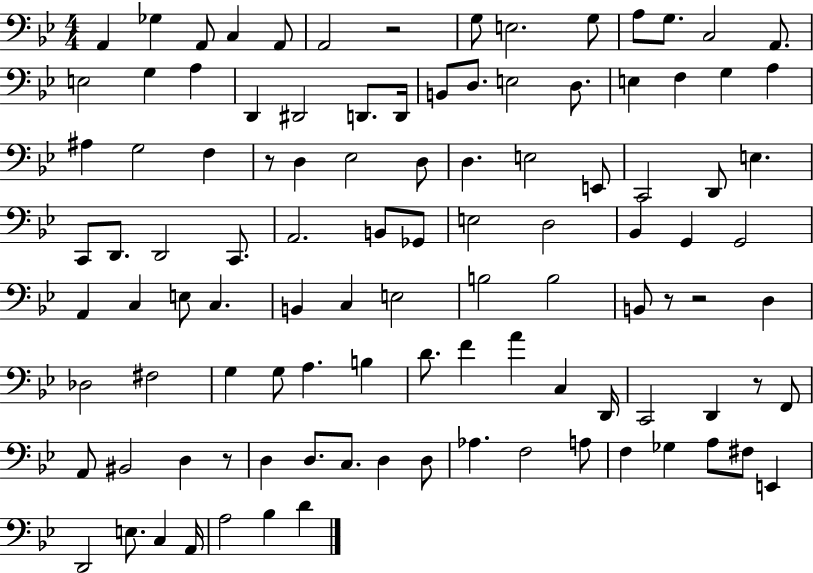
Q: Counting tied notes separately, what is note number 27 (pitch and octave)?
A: G3